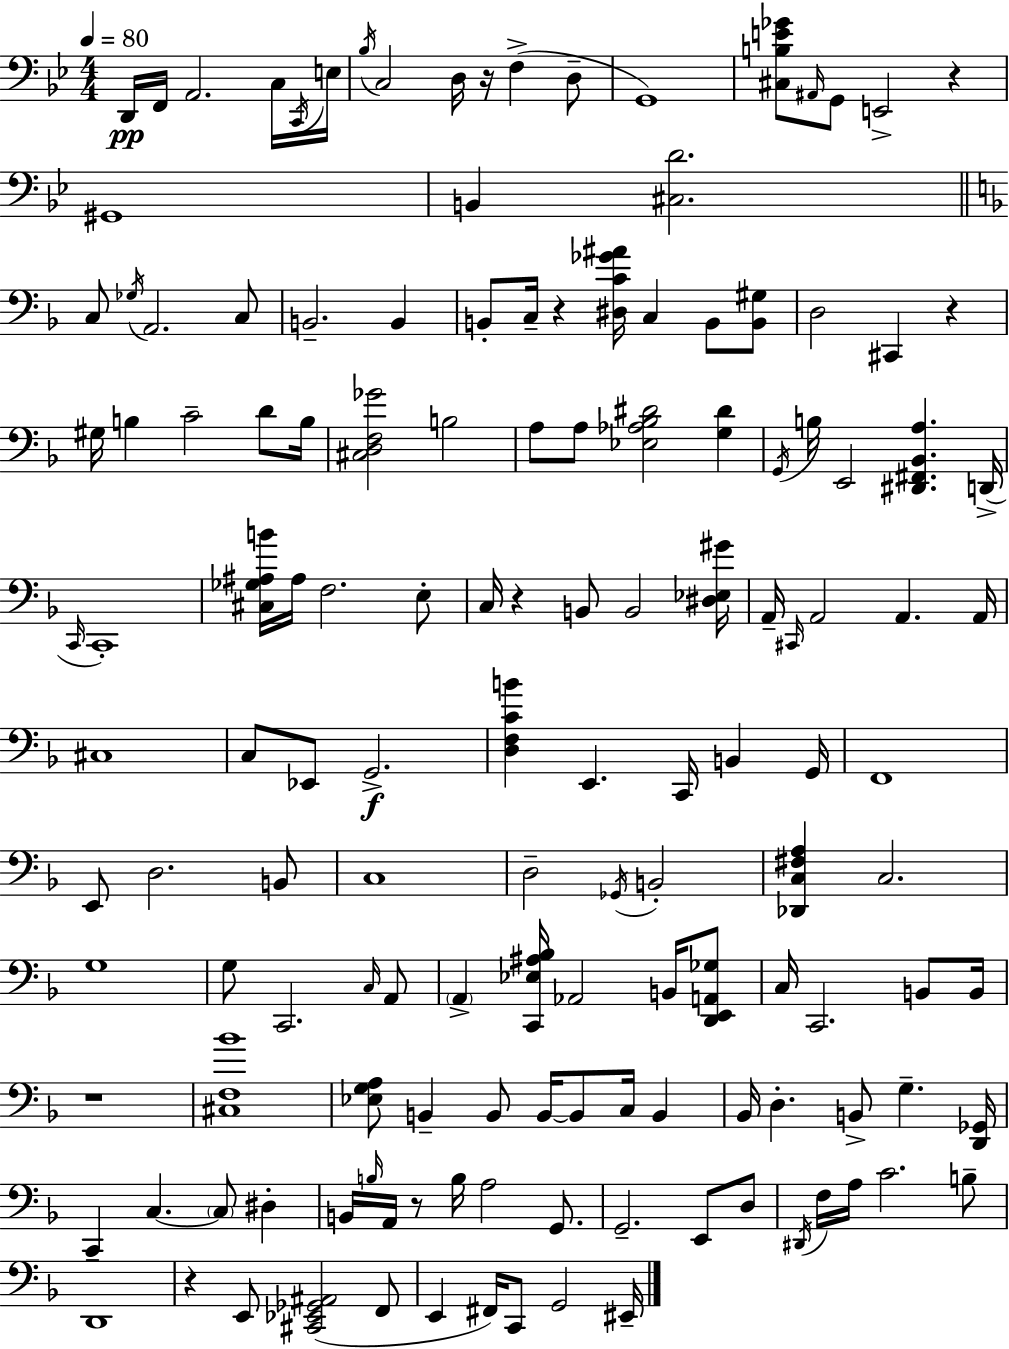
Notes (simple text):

D2/s F2/s A2/h. C3/s {C2/s} E3/s {Bb3/s} C3/h D3/s R/s F3/q D3/e G2/w [C#3,B3,E4,Gb4]/e {A#2/s} G2/e E2/h R/q G#2/w B2/q [C#3,D4]/h. C3/e {Gb3/s} A2/h. C3/e B2/h. B2/q B2/e C3/s R/q [D#3,C4,Gb4,A#4]/s C3/q B2/e [B2,G#3]/e D3/h C#2/q R/q G#3/s B3/q C4/h D4/e B3/s [C#3,D3,F3,Gb4]/h B3/h A3/e A3/e [Eb3,Ab3,Bb3,D#4]/h [G3,D#4]/q {G2/s} B3/s E2/h [D#2,F#2,Bb2,A3]/q. D2/s {C2/s} C2/w [C#3,Gb3,A#3,B4]/s A#3/s F3/h. E3/e C3/s R/q B2/e B2/h [D#3,Eb3,G#4]/s A2/s {C#2/s} A2/h A2/q. A2/s C#3/w C3/e Eb2/e G2/h. [D3,F3,C4,B4]/q E2/q. C2/s B2/q G2/s F2/w E2/e D3/h. B2/e C3/w D3/h {Gb2/s} B2/h [Db2,C3,F#3,A3]/q C3/h. G3/w G3/e C2/h. {C3/s} A2/e A2/q [C2,Eb3,A#3,Bb3]/s Ab2/h B2/s [D2,E2,A2,Gb3]/e C3/s C2/h. B2/e B2/s R/w [C#3,F3,Bb4]/w [Eb3,G3,A3]/e B2/q B2/e B2/s B2/e C3/s B2/q Bb2/s D3/q. B2/e G3/q. [D2,Gb2]/s C2/q C3/q. C3/e D#3/q B2/s {B3/s} A2/s R/e B3/s A3/h G2/e. G2/h. E2/e D3/e {D#2/s} F3/s A3/s C4/h. B3/e D2/w R/q E2/e [C#2,Eb2,Gb2,A#2]/h F2/e E2/q F#2/s C2/e G2/h E#2/s